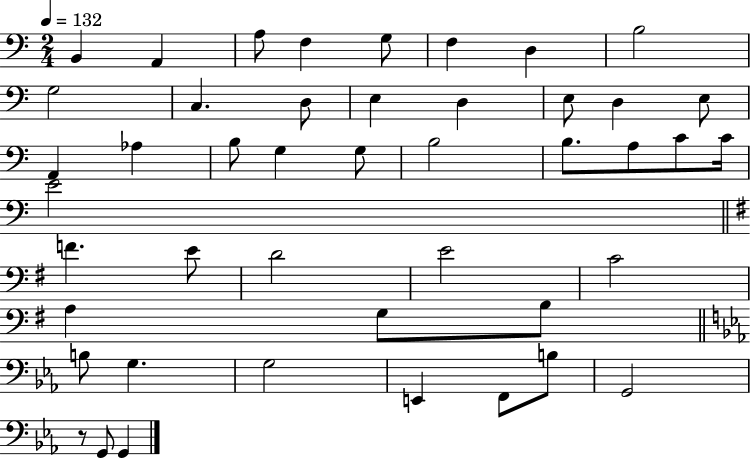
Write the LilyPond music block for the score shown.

{
  \clef bass
  \numericTimeSignature
  \time 2/4
  \key c \major
  \tempo 4 = 132
  b,4 a,4 | a8 f4 g8 | f4 d4 | b2 | \break g2 | c4. d8 | e4 d4 | e8 d4 e8 | \break a,4 aes4 | b8 g4 g8 | b2 | b8. a8 c'8 c'16 | \break e'2 | \bar "||" \break \key g \major f'4. e'8 | d'2 | e'2 | c'2 | \break a4 g8 b8 | \bar "||" \break \key ees \major b8 g4. | g2 | e,4 f,8 b8 | g,2 | \break r8 g,8 g,4 | \bar "|."
}